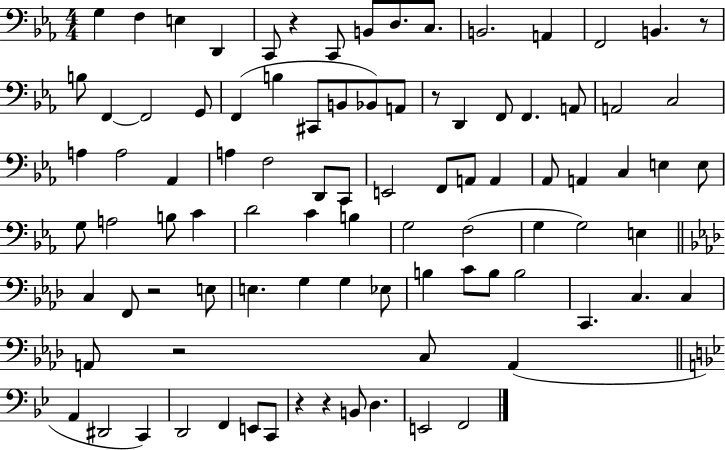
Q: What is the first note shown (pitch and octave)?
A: G3